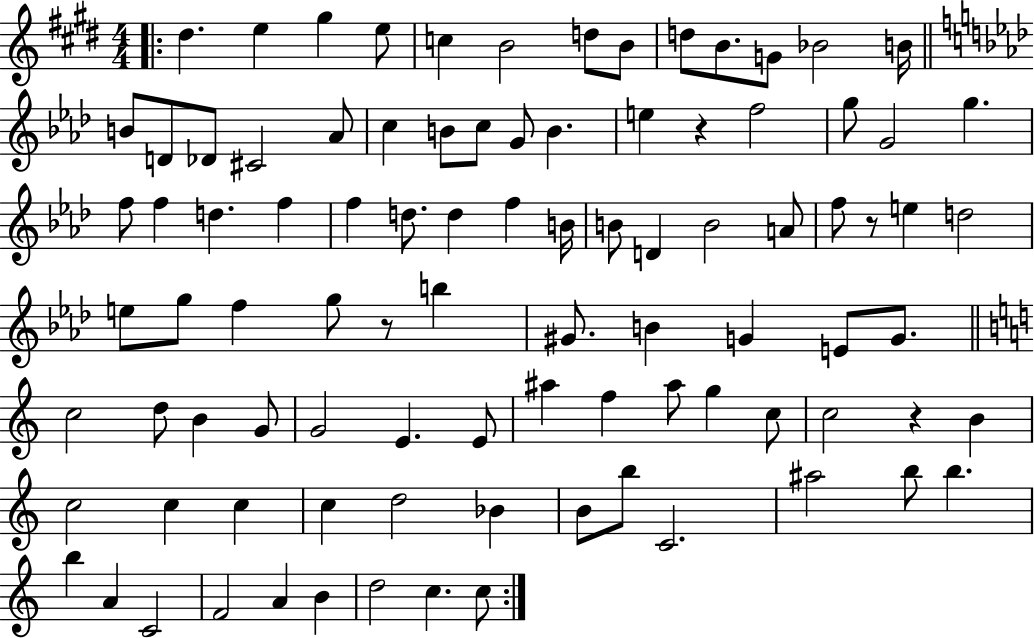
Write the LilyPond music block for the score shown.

{
  \clef treble
  \numericTimeSignature
  \time 4/4
  \key e \major
  \repeat volta 2 { \bar ".|:" dis''4. e''4 gis''4 e''8 | c''4 b'2 d''8 b'8 | d''8 b'8. g'8 bes'2 b'16 | \bar "||" \break \key aes \major b'8 d'8 des'8 cis'2 aes'8 | c''4 b'8 c''8 g'8 b'4. | e''4 r4 f''2 | g''8 g'2 g''4. | \break f''8 f''4 d''4. f''4 | f''4 d''8. d''4 f''4 b'16 | b'8 d'4 b'2 a'8 | f''8 r8 e''4 d''2 | \break e''8 g''8 f''4 g''8 r8 b''4 | gis'8. b'4 g'4 e'8 g'8. | \bar "||" \break \key c \major c''2 d''8 b'4 g'8 | g'2 e'4. e'8 | ais''4 f''4 ais''8 g''4 c''8 | c''2 r4 b'4 | \break c''2 c''4 c''4 | c''4 d''2 bes'4 | b'8 b''8 c'2. | ais''2 b''8 b''4. | \break b''4 a'4 c'2 | f'2 a'4 b'4 | d''2 c''4. c''8 | }
}